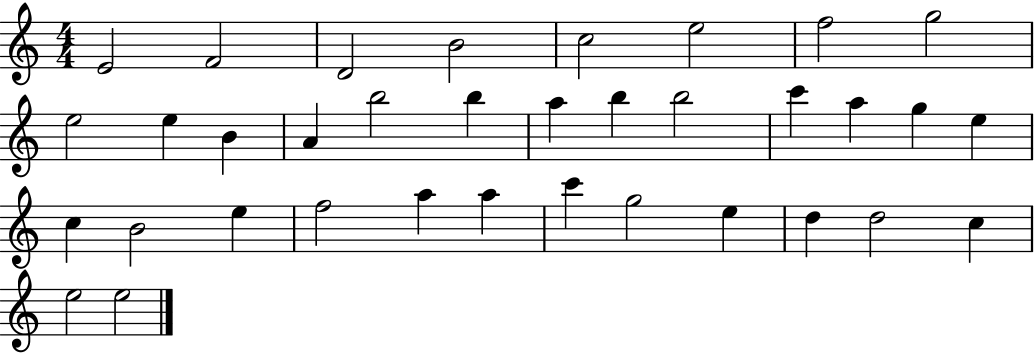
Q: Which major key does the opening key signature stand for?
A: C major